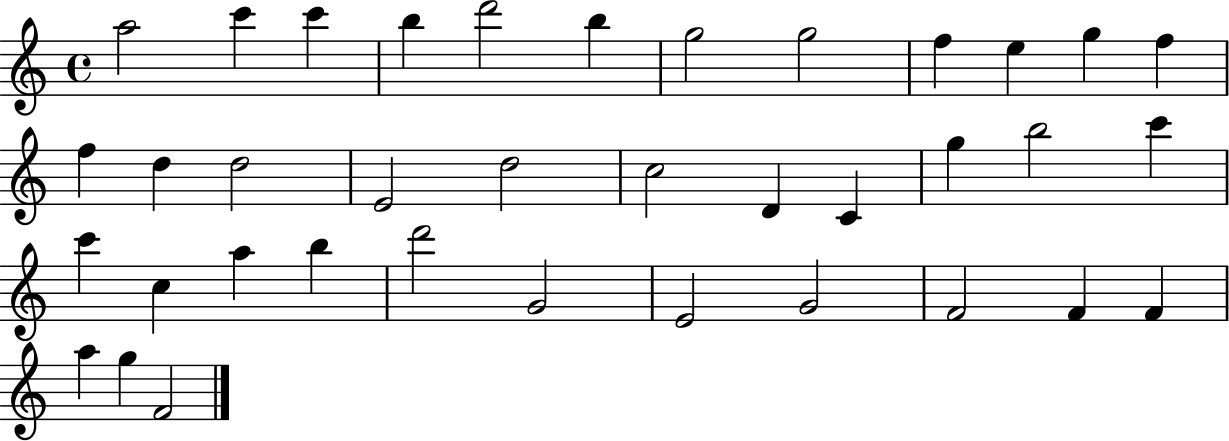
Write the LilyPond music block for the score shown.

{
  \clef treble
  \time 4/4
  \defaultTimeSignature
  \key c \major
  a''2 c'''4 c'''4 | b''4 d'''2 b''4 | g''2 g''2 | f''4 e''4 g''4 f''4 | \break f''4 d''4 d''2 | e'2 d''2 | c''2 d'4 c'4 | g''4 b''2 c'''4 | \break c'''4 c''4 a''4 b''4 | d'''2 g'2 | e'2 g'2 | f'2 f'4 f'4 | \break a''4 g''4 f'2 | \bar "|."
}